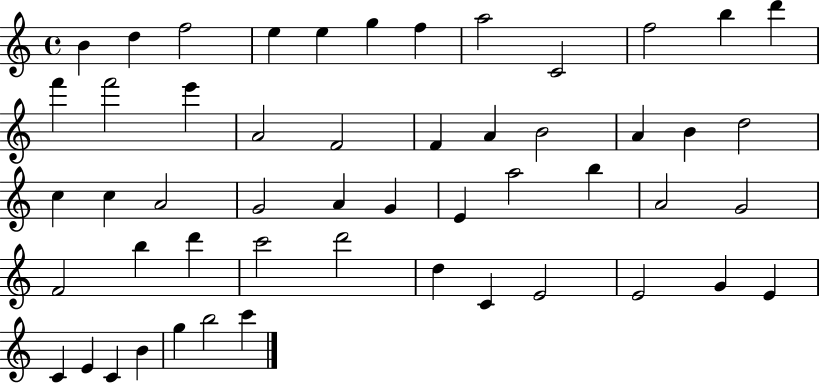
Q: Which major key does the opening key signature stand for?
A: C major